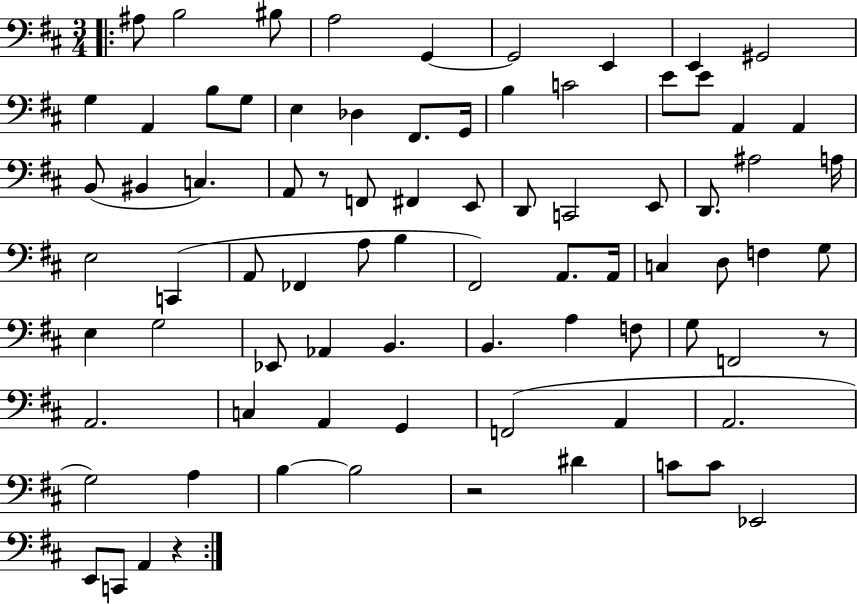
{
  \clef bass
  \numericTimeSignature
  \time 3/4
  \key d \major
  \repeat volta 2 { \bar ".|:" ais8 b2 bis8 | a2 g,4~ | g,2 e,4 | e,4 gis,2 | \break g4 a,4 b8 g8 | e4 des4 fis,8. g,16 | b4 c'2 | e'8 e'8 a,4 a,4 | \break b,8( bis,4 c4.) | a,8 r8 f,8 fis,4 e,8 | d,8 c,2 e,8 | d,8. ais2 a16 | \break e2 c,4( | a,8 fes,4 a8 b4 | fis,2) a,8. a,16 | c4 d8 f4 g8 | \break e4 g2 | ees,8 aes,4 b,4. | b,4. a4 f8 | g8 f,2 r8 | \break a,2. | c4 a,4 g,4 | f,2( a,4 | a,2. | \break g2) a4 | b4~ b2 | r2 dis'4 | c'8 c'8 ees,2 | \break e,8 c,8 a,4 r4 | }
}